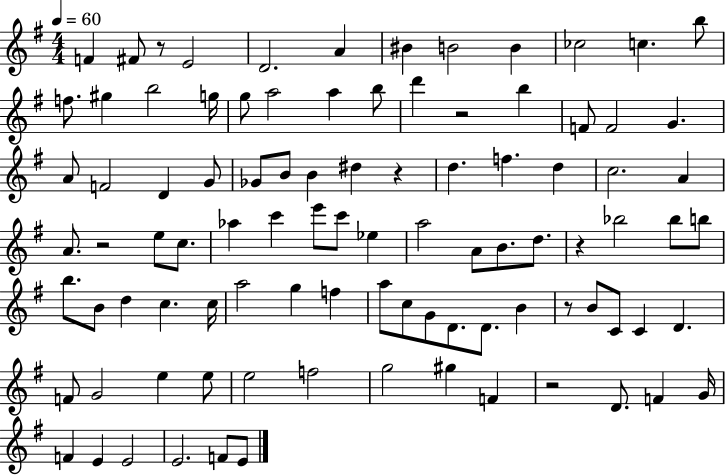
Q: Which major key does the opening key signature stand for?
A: G major